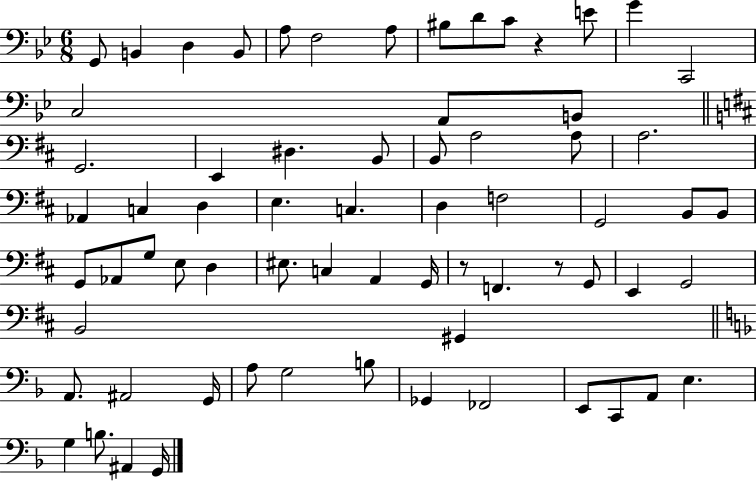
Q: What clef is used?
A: bass